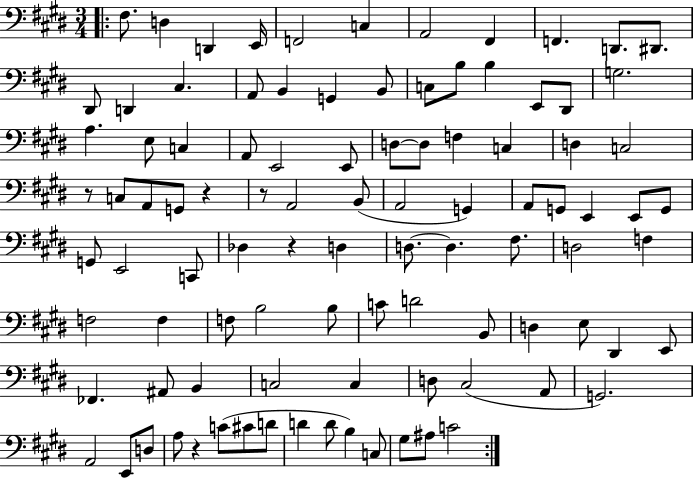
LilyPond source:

{
  \clef bass
  \numericTimeSignature
  \time 3/4
  \key e \major
  \repeat volta 2 { \bar ".|:" fis8. d4 d,4 e,16 | f,2 c4 | a,2 fis,4 | f,4. d,8. dis,8. | \break dis,8 d,4 cis4. | a,8 b,4 g,4 b,8 | c8 b8 b4 e,8 dis,8 | g2. | \break a4. e8 c4 | a,8 e,2 e,8 | d8~ d8 f4 c4 | d4 c2 | \break r8 c8 a,8 g,8 r4 | r8 a,2 b,8( | a,2 g,4) | a,8 g,8 e,4 e,8 g,8 | \break g,8 e,2 c,8 | des4 r4 d4 | d8.~ d4. fis8. | d2 f4 | \break f2 f4 | f8 b2 b8 | c'8 d'2 b,8 | d4 e8 dis,4 e,8 | \break fes,4. ais,8 b,4 | c2 c4 | d8 cis2( a,8 | g,2.) | \break a,2 e,8 d8 | a8 r4 c'8( cis'8 d'8 | d'4 d'8 b4) c8 | gis8 ais8 c'2 | \break }
}